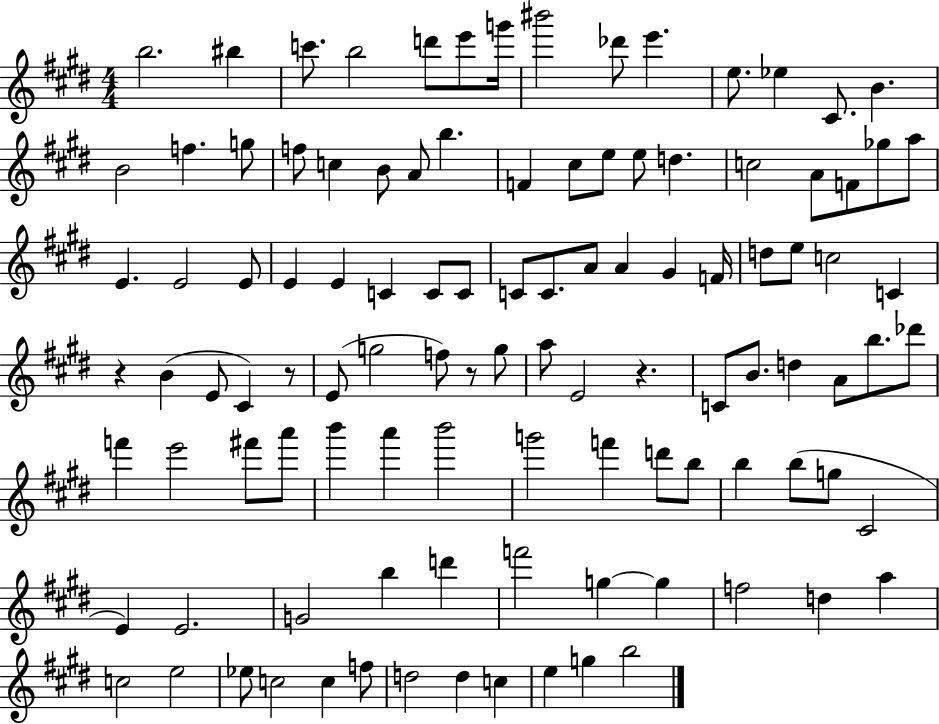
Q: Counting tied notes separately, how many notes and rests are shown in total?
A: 107